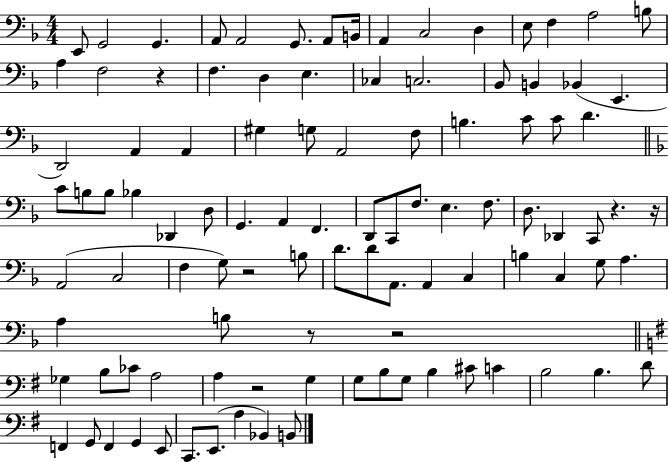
E2/e G2/h G2/q. A2/e A2/h G2/e. A2/e B2/s A2/q C3/h D3/q E3/e F3/q A3/h B3/e A3/q F3/h R/q F3/q. D3/q E3/q. Cb3/q C3/h. Bb2/e B2/q Bb2/q E2/q. D2/h A2/q A2/q G#3/q G3/e A2/h F3/e B3/q. C4/e C4/e D4/q. C4/e B3/e B3/e Bb3/q Db2/q D3/e G2/q. A2/q F2/q. D2/e C2/e F3/e. E3/q. F3/e. D3/e. Db2/q C2/e R/q. R/s A2/h C3/h F3/q G3/e R/h B3/e D4/e. D4/e A2/e. A2/q C3/q B3/q C3/q G3/e A3/q. A3/q B3/e R/e R/h Gb3/q B3/e Cb4/e A3/h A3/q R/h G3/q G3/e B3/e G3/e B3/q C#4/e C4/q B3/h B3/q. D4/e F2/q G2/e F2/q G2/q E2/e C2/e. E2/e. A3/q Bb2/q B2/e